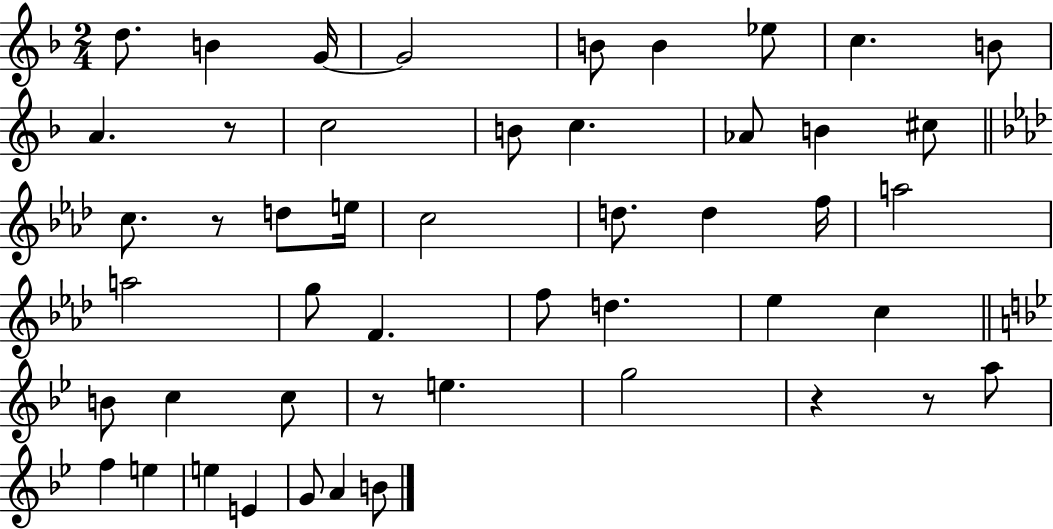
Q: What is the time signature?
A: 2/4